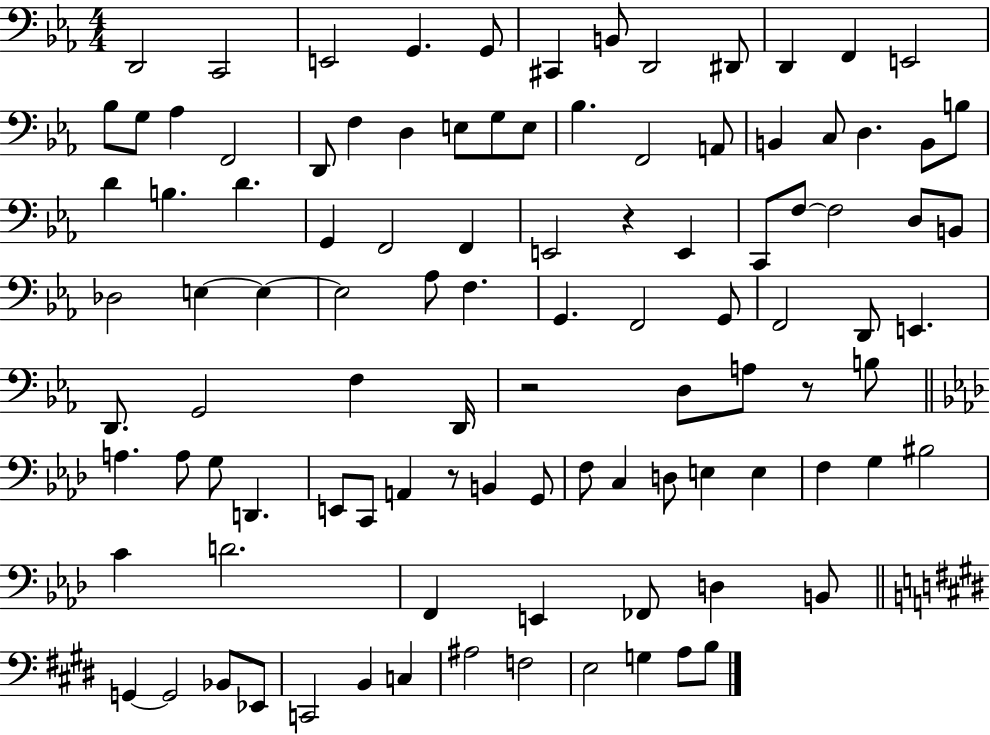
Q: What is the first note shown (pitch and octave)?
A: D2